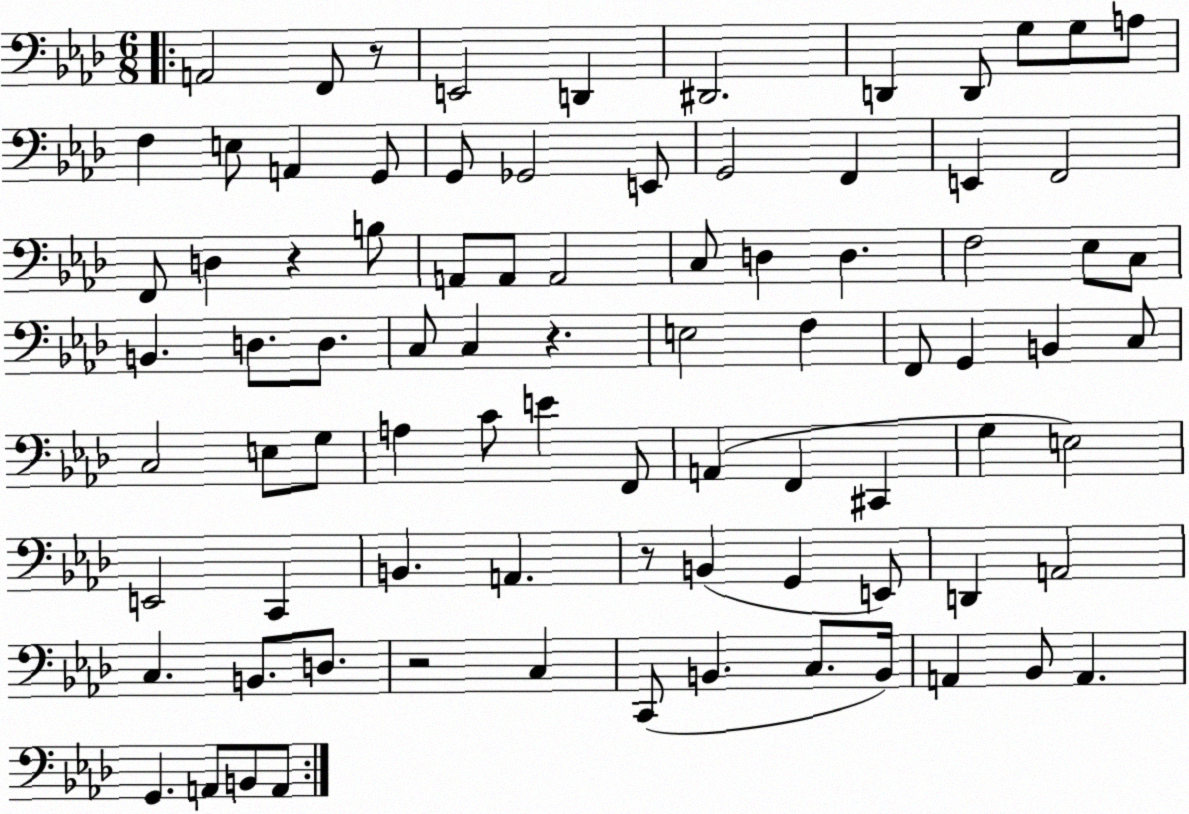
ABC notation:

X:1
T:
M:6/8
L:1/8
K:Ab clef=bass
|: =A,,4 F,, z | =E,,4 =D,,2 | ^D,,6 | =D,,2 =D,, G, G, =A, |
F,2 =E, =A,,2 G,, | G,, _G,,4 =E,, | G,,4 F,,2 | =E,,2 F,,4 |
F,, =D,2 z2 =B, | =A,, =A,, =A,,4 | C, =D,2 =D,3 | F,4 E, C, |
=B,,3 =D,3/2 =D,3/2 | C, C,2 z3 | =E,4 F,2 | F,, G,,2 =B,,2 C, |
C,4 =E, G, | =A,2 C =E2 F,, | (=A,,2 F,,2 ^C,,2 | G,2 =E,4) |
=E,,4 C,,2 | =B,,3 =A,,3 | z (=B,,2 G,,2 =E,,) | =D,,2 =A,,4 |
C,3 =B,,3/2 =D,3/2 | z4 C,2 | (C,, =B,,3 C,3/2 =B,,/2) | =A,,2 B,, =A,,3 |
G,,3 =A,, =B,, =A,, :|